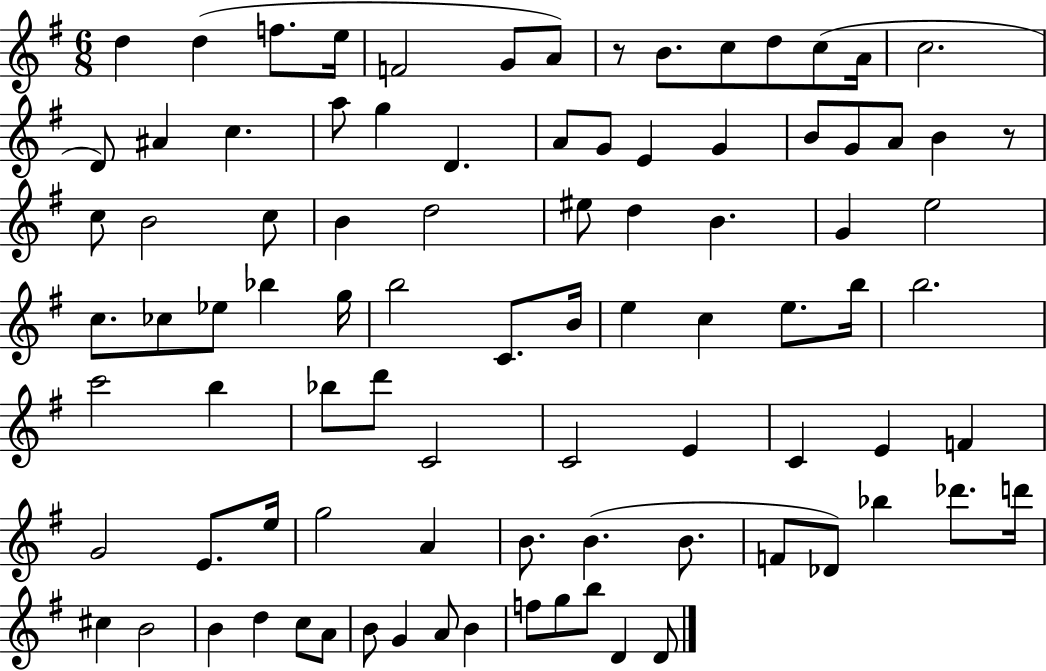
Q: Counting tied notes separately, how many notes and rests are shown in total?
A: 90